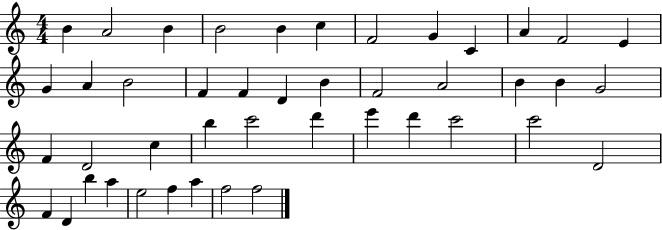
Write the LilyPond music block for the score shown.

{
  \clef treble
  \numericTimeSignature
  \time 4/4
  \key c \major
  b'4 a'2 b'4 | b'2 b'4 c''4 | f'2 g'4 c'4 | a'4 f'2 e'4 | \break g'4 a'4 b'2 | f'4 f'4 d'4 b'4 | f'2 a'2 | b'4 b'4 g'2 | \break f'4 d'2 c''4 | b''4 c'''2 d'''4 | e'''4 d'''4 c'''2 | c'''2 d'2 | \break f'4 d'4 b''4 a''4 | e''2 f''4 a''4 | f''2 f''2 | \bar "|."
}